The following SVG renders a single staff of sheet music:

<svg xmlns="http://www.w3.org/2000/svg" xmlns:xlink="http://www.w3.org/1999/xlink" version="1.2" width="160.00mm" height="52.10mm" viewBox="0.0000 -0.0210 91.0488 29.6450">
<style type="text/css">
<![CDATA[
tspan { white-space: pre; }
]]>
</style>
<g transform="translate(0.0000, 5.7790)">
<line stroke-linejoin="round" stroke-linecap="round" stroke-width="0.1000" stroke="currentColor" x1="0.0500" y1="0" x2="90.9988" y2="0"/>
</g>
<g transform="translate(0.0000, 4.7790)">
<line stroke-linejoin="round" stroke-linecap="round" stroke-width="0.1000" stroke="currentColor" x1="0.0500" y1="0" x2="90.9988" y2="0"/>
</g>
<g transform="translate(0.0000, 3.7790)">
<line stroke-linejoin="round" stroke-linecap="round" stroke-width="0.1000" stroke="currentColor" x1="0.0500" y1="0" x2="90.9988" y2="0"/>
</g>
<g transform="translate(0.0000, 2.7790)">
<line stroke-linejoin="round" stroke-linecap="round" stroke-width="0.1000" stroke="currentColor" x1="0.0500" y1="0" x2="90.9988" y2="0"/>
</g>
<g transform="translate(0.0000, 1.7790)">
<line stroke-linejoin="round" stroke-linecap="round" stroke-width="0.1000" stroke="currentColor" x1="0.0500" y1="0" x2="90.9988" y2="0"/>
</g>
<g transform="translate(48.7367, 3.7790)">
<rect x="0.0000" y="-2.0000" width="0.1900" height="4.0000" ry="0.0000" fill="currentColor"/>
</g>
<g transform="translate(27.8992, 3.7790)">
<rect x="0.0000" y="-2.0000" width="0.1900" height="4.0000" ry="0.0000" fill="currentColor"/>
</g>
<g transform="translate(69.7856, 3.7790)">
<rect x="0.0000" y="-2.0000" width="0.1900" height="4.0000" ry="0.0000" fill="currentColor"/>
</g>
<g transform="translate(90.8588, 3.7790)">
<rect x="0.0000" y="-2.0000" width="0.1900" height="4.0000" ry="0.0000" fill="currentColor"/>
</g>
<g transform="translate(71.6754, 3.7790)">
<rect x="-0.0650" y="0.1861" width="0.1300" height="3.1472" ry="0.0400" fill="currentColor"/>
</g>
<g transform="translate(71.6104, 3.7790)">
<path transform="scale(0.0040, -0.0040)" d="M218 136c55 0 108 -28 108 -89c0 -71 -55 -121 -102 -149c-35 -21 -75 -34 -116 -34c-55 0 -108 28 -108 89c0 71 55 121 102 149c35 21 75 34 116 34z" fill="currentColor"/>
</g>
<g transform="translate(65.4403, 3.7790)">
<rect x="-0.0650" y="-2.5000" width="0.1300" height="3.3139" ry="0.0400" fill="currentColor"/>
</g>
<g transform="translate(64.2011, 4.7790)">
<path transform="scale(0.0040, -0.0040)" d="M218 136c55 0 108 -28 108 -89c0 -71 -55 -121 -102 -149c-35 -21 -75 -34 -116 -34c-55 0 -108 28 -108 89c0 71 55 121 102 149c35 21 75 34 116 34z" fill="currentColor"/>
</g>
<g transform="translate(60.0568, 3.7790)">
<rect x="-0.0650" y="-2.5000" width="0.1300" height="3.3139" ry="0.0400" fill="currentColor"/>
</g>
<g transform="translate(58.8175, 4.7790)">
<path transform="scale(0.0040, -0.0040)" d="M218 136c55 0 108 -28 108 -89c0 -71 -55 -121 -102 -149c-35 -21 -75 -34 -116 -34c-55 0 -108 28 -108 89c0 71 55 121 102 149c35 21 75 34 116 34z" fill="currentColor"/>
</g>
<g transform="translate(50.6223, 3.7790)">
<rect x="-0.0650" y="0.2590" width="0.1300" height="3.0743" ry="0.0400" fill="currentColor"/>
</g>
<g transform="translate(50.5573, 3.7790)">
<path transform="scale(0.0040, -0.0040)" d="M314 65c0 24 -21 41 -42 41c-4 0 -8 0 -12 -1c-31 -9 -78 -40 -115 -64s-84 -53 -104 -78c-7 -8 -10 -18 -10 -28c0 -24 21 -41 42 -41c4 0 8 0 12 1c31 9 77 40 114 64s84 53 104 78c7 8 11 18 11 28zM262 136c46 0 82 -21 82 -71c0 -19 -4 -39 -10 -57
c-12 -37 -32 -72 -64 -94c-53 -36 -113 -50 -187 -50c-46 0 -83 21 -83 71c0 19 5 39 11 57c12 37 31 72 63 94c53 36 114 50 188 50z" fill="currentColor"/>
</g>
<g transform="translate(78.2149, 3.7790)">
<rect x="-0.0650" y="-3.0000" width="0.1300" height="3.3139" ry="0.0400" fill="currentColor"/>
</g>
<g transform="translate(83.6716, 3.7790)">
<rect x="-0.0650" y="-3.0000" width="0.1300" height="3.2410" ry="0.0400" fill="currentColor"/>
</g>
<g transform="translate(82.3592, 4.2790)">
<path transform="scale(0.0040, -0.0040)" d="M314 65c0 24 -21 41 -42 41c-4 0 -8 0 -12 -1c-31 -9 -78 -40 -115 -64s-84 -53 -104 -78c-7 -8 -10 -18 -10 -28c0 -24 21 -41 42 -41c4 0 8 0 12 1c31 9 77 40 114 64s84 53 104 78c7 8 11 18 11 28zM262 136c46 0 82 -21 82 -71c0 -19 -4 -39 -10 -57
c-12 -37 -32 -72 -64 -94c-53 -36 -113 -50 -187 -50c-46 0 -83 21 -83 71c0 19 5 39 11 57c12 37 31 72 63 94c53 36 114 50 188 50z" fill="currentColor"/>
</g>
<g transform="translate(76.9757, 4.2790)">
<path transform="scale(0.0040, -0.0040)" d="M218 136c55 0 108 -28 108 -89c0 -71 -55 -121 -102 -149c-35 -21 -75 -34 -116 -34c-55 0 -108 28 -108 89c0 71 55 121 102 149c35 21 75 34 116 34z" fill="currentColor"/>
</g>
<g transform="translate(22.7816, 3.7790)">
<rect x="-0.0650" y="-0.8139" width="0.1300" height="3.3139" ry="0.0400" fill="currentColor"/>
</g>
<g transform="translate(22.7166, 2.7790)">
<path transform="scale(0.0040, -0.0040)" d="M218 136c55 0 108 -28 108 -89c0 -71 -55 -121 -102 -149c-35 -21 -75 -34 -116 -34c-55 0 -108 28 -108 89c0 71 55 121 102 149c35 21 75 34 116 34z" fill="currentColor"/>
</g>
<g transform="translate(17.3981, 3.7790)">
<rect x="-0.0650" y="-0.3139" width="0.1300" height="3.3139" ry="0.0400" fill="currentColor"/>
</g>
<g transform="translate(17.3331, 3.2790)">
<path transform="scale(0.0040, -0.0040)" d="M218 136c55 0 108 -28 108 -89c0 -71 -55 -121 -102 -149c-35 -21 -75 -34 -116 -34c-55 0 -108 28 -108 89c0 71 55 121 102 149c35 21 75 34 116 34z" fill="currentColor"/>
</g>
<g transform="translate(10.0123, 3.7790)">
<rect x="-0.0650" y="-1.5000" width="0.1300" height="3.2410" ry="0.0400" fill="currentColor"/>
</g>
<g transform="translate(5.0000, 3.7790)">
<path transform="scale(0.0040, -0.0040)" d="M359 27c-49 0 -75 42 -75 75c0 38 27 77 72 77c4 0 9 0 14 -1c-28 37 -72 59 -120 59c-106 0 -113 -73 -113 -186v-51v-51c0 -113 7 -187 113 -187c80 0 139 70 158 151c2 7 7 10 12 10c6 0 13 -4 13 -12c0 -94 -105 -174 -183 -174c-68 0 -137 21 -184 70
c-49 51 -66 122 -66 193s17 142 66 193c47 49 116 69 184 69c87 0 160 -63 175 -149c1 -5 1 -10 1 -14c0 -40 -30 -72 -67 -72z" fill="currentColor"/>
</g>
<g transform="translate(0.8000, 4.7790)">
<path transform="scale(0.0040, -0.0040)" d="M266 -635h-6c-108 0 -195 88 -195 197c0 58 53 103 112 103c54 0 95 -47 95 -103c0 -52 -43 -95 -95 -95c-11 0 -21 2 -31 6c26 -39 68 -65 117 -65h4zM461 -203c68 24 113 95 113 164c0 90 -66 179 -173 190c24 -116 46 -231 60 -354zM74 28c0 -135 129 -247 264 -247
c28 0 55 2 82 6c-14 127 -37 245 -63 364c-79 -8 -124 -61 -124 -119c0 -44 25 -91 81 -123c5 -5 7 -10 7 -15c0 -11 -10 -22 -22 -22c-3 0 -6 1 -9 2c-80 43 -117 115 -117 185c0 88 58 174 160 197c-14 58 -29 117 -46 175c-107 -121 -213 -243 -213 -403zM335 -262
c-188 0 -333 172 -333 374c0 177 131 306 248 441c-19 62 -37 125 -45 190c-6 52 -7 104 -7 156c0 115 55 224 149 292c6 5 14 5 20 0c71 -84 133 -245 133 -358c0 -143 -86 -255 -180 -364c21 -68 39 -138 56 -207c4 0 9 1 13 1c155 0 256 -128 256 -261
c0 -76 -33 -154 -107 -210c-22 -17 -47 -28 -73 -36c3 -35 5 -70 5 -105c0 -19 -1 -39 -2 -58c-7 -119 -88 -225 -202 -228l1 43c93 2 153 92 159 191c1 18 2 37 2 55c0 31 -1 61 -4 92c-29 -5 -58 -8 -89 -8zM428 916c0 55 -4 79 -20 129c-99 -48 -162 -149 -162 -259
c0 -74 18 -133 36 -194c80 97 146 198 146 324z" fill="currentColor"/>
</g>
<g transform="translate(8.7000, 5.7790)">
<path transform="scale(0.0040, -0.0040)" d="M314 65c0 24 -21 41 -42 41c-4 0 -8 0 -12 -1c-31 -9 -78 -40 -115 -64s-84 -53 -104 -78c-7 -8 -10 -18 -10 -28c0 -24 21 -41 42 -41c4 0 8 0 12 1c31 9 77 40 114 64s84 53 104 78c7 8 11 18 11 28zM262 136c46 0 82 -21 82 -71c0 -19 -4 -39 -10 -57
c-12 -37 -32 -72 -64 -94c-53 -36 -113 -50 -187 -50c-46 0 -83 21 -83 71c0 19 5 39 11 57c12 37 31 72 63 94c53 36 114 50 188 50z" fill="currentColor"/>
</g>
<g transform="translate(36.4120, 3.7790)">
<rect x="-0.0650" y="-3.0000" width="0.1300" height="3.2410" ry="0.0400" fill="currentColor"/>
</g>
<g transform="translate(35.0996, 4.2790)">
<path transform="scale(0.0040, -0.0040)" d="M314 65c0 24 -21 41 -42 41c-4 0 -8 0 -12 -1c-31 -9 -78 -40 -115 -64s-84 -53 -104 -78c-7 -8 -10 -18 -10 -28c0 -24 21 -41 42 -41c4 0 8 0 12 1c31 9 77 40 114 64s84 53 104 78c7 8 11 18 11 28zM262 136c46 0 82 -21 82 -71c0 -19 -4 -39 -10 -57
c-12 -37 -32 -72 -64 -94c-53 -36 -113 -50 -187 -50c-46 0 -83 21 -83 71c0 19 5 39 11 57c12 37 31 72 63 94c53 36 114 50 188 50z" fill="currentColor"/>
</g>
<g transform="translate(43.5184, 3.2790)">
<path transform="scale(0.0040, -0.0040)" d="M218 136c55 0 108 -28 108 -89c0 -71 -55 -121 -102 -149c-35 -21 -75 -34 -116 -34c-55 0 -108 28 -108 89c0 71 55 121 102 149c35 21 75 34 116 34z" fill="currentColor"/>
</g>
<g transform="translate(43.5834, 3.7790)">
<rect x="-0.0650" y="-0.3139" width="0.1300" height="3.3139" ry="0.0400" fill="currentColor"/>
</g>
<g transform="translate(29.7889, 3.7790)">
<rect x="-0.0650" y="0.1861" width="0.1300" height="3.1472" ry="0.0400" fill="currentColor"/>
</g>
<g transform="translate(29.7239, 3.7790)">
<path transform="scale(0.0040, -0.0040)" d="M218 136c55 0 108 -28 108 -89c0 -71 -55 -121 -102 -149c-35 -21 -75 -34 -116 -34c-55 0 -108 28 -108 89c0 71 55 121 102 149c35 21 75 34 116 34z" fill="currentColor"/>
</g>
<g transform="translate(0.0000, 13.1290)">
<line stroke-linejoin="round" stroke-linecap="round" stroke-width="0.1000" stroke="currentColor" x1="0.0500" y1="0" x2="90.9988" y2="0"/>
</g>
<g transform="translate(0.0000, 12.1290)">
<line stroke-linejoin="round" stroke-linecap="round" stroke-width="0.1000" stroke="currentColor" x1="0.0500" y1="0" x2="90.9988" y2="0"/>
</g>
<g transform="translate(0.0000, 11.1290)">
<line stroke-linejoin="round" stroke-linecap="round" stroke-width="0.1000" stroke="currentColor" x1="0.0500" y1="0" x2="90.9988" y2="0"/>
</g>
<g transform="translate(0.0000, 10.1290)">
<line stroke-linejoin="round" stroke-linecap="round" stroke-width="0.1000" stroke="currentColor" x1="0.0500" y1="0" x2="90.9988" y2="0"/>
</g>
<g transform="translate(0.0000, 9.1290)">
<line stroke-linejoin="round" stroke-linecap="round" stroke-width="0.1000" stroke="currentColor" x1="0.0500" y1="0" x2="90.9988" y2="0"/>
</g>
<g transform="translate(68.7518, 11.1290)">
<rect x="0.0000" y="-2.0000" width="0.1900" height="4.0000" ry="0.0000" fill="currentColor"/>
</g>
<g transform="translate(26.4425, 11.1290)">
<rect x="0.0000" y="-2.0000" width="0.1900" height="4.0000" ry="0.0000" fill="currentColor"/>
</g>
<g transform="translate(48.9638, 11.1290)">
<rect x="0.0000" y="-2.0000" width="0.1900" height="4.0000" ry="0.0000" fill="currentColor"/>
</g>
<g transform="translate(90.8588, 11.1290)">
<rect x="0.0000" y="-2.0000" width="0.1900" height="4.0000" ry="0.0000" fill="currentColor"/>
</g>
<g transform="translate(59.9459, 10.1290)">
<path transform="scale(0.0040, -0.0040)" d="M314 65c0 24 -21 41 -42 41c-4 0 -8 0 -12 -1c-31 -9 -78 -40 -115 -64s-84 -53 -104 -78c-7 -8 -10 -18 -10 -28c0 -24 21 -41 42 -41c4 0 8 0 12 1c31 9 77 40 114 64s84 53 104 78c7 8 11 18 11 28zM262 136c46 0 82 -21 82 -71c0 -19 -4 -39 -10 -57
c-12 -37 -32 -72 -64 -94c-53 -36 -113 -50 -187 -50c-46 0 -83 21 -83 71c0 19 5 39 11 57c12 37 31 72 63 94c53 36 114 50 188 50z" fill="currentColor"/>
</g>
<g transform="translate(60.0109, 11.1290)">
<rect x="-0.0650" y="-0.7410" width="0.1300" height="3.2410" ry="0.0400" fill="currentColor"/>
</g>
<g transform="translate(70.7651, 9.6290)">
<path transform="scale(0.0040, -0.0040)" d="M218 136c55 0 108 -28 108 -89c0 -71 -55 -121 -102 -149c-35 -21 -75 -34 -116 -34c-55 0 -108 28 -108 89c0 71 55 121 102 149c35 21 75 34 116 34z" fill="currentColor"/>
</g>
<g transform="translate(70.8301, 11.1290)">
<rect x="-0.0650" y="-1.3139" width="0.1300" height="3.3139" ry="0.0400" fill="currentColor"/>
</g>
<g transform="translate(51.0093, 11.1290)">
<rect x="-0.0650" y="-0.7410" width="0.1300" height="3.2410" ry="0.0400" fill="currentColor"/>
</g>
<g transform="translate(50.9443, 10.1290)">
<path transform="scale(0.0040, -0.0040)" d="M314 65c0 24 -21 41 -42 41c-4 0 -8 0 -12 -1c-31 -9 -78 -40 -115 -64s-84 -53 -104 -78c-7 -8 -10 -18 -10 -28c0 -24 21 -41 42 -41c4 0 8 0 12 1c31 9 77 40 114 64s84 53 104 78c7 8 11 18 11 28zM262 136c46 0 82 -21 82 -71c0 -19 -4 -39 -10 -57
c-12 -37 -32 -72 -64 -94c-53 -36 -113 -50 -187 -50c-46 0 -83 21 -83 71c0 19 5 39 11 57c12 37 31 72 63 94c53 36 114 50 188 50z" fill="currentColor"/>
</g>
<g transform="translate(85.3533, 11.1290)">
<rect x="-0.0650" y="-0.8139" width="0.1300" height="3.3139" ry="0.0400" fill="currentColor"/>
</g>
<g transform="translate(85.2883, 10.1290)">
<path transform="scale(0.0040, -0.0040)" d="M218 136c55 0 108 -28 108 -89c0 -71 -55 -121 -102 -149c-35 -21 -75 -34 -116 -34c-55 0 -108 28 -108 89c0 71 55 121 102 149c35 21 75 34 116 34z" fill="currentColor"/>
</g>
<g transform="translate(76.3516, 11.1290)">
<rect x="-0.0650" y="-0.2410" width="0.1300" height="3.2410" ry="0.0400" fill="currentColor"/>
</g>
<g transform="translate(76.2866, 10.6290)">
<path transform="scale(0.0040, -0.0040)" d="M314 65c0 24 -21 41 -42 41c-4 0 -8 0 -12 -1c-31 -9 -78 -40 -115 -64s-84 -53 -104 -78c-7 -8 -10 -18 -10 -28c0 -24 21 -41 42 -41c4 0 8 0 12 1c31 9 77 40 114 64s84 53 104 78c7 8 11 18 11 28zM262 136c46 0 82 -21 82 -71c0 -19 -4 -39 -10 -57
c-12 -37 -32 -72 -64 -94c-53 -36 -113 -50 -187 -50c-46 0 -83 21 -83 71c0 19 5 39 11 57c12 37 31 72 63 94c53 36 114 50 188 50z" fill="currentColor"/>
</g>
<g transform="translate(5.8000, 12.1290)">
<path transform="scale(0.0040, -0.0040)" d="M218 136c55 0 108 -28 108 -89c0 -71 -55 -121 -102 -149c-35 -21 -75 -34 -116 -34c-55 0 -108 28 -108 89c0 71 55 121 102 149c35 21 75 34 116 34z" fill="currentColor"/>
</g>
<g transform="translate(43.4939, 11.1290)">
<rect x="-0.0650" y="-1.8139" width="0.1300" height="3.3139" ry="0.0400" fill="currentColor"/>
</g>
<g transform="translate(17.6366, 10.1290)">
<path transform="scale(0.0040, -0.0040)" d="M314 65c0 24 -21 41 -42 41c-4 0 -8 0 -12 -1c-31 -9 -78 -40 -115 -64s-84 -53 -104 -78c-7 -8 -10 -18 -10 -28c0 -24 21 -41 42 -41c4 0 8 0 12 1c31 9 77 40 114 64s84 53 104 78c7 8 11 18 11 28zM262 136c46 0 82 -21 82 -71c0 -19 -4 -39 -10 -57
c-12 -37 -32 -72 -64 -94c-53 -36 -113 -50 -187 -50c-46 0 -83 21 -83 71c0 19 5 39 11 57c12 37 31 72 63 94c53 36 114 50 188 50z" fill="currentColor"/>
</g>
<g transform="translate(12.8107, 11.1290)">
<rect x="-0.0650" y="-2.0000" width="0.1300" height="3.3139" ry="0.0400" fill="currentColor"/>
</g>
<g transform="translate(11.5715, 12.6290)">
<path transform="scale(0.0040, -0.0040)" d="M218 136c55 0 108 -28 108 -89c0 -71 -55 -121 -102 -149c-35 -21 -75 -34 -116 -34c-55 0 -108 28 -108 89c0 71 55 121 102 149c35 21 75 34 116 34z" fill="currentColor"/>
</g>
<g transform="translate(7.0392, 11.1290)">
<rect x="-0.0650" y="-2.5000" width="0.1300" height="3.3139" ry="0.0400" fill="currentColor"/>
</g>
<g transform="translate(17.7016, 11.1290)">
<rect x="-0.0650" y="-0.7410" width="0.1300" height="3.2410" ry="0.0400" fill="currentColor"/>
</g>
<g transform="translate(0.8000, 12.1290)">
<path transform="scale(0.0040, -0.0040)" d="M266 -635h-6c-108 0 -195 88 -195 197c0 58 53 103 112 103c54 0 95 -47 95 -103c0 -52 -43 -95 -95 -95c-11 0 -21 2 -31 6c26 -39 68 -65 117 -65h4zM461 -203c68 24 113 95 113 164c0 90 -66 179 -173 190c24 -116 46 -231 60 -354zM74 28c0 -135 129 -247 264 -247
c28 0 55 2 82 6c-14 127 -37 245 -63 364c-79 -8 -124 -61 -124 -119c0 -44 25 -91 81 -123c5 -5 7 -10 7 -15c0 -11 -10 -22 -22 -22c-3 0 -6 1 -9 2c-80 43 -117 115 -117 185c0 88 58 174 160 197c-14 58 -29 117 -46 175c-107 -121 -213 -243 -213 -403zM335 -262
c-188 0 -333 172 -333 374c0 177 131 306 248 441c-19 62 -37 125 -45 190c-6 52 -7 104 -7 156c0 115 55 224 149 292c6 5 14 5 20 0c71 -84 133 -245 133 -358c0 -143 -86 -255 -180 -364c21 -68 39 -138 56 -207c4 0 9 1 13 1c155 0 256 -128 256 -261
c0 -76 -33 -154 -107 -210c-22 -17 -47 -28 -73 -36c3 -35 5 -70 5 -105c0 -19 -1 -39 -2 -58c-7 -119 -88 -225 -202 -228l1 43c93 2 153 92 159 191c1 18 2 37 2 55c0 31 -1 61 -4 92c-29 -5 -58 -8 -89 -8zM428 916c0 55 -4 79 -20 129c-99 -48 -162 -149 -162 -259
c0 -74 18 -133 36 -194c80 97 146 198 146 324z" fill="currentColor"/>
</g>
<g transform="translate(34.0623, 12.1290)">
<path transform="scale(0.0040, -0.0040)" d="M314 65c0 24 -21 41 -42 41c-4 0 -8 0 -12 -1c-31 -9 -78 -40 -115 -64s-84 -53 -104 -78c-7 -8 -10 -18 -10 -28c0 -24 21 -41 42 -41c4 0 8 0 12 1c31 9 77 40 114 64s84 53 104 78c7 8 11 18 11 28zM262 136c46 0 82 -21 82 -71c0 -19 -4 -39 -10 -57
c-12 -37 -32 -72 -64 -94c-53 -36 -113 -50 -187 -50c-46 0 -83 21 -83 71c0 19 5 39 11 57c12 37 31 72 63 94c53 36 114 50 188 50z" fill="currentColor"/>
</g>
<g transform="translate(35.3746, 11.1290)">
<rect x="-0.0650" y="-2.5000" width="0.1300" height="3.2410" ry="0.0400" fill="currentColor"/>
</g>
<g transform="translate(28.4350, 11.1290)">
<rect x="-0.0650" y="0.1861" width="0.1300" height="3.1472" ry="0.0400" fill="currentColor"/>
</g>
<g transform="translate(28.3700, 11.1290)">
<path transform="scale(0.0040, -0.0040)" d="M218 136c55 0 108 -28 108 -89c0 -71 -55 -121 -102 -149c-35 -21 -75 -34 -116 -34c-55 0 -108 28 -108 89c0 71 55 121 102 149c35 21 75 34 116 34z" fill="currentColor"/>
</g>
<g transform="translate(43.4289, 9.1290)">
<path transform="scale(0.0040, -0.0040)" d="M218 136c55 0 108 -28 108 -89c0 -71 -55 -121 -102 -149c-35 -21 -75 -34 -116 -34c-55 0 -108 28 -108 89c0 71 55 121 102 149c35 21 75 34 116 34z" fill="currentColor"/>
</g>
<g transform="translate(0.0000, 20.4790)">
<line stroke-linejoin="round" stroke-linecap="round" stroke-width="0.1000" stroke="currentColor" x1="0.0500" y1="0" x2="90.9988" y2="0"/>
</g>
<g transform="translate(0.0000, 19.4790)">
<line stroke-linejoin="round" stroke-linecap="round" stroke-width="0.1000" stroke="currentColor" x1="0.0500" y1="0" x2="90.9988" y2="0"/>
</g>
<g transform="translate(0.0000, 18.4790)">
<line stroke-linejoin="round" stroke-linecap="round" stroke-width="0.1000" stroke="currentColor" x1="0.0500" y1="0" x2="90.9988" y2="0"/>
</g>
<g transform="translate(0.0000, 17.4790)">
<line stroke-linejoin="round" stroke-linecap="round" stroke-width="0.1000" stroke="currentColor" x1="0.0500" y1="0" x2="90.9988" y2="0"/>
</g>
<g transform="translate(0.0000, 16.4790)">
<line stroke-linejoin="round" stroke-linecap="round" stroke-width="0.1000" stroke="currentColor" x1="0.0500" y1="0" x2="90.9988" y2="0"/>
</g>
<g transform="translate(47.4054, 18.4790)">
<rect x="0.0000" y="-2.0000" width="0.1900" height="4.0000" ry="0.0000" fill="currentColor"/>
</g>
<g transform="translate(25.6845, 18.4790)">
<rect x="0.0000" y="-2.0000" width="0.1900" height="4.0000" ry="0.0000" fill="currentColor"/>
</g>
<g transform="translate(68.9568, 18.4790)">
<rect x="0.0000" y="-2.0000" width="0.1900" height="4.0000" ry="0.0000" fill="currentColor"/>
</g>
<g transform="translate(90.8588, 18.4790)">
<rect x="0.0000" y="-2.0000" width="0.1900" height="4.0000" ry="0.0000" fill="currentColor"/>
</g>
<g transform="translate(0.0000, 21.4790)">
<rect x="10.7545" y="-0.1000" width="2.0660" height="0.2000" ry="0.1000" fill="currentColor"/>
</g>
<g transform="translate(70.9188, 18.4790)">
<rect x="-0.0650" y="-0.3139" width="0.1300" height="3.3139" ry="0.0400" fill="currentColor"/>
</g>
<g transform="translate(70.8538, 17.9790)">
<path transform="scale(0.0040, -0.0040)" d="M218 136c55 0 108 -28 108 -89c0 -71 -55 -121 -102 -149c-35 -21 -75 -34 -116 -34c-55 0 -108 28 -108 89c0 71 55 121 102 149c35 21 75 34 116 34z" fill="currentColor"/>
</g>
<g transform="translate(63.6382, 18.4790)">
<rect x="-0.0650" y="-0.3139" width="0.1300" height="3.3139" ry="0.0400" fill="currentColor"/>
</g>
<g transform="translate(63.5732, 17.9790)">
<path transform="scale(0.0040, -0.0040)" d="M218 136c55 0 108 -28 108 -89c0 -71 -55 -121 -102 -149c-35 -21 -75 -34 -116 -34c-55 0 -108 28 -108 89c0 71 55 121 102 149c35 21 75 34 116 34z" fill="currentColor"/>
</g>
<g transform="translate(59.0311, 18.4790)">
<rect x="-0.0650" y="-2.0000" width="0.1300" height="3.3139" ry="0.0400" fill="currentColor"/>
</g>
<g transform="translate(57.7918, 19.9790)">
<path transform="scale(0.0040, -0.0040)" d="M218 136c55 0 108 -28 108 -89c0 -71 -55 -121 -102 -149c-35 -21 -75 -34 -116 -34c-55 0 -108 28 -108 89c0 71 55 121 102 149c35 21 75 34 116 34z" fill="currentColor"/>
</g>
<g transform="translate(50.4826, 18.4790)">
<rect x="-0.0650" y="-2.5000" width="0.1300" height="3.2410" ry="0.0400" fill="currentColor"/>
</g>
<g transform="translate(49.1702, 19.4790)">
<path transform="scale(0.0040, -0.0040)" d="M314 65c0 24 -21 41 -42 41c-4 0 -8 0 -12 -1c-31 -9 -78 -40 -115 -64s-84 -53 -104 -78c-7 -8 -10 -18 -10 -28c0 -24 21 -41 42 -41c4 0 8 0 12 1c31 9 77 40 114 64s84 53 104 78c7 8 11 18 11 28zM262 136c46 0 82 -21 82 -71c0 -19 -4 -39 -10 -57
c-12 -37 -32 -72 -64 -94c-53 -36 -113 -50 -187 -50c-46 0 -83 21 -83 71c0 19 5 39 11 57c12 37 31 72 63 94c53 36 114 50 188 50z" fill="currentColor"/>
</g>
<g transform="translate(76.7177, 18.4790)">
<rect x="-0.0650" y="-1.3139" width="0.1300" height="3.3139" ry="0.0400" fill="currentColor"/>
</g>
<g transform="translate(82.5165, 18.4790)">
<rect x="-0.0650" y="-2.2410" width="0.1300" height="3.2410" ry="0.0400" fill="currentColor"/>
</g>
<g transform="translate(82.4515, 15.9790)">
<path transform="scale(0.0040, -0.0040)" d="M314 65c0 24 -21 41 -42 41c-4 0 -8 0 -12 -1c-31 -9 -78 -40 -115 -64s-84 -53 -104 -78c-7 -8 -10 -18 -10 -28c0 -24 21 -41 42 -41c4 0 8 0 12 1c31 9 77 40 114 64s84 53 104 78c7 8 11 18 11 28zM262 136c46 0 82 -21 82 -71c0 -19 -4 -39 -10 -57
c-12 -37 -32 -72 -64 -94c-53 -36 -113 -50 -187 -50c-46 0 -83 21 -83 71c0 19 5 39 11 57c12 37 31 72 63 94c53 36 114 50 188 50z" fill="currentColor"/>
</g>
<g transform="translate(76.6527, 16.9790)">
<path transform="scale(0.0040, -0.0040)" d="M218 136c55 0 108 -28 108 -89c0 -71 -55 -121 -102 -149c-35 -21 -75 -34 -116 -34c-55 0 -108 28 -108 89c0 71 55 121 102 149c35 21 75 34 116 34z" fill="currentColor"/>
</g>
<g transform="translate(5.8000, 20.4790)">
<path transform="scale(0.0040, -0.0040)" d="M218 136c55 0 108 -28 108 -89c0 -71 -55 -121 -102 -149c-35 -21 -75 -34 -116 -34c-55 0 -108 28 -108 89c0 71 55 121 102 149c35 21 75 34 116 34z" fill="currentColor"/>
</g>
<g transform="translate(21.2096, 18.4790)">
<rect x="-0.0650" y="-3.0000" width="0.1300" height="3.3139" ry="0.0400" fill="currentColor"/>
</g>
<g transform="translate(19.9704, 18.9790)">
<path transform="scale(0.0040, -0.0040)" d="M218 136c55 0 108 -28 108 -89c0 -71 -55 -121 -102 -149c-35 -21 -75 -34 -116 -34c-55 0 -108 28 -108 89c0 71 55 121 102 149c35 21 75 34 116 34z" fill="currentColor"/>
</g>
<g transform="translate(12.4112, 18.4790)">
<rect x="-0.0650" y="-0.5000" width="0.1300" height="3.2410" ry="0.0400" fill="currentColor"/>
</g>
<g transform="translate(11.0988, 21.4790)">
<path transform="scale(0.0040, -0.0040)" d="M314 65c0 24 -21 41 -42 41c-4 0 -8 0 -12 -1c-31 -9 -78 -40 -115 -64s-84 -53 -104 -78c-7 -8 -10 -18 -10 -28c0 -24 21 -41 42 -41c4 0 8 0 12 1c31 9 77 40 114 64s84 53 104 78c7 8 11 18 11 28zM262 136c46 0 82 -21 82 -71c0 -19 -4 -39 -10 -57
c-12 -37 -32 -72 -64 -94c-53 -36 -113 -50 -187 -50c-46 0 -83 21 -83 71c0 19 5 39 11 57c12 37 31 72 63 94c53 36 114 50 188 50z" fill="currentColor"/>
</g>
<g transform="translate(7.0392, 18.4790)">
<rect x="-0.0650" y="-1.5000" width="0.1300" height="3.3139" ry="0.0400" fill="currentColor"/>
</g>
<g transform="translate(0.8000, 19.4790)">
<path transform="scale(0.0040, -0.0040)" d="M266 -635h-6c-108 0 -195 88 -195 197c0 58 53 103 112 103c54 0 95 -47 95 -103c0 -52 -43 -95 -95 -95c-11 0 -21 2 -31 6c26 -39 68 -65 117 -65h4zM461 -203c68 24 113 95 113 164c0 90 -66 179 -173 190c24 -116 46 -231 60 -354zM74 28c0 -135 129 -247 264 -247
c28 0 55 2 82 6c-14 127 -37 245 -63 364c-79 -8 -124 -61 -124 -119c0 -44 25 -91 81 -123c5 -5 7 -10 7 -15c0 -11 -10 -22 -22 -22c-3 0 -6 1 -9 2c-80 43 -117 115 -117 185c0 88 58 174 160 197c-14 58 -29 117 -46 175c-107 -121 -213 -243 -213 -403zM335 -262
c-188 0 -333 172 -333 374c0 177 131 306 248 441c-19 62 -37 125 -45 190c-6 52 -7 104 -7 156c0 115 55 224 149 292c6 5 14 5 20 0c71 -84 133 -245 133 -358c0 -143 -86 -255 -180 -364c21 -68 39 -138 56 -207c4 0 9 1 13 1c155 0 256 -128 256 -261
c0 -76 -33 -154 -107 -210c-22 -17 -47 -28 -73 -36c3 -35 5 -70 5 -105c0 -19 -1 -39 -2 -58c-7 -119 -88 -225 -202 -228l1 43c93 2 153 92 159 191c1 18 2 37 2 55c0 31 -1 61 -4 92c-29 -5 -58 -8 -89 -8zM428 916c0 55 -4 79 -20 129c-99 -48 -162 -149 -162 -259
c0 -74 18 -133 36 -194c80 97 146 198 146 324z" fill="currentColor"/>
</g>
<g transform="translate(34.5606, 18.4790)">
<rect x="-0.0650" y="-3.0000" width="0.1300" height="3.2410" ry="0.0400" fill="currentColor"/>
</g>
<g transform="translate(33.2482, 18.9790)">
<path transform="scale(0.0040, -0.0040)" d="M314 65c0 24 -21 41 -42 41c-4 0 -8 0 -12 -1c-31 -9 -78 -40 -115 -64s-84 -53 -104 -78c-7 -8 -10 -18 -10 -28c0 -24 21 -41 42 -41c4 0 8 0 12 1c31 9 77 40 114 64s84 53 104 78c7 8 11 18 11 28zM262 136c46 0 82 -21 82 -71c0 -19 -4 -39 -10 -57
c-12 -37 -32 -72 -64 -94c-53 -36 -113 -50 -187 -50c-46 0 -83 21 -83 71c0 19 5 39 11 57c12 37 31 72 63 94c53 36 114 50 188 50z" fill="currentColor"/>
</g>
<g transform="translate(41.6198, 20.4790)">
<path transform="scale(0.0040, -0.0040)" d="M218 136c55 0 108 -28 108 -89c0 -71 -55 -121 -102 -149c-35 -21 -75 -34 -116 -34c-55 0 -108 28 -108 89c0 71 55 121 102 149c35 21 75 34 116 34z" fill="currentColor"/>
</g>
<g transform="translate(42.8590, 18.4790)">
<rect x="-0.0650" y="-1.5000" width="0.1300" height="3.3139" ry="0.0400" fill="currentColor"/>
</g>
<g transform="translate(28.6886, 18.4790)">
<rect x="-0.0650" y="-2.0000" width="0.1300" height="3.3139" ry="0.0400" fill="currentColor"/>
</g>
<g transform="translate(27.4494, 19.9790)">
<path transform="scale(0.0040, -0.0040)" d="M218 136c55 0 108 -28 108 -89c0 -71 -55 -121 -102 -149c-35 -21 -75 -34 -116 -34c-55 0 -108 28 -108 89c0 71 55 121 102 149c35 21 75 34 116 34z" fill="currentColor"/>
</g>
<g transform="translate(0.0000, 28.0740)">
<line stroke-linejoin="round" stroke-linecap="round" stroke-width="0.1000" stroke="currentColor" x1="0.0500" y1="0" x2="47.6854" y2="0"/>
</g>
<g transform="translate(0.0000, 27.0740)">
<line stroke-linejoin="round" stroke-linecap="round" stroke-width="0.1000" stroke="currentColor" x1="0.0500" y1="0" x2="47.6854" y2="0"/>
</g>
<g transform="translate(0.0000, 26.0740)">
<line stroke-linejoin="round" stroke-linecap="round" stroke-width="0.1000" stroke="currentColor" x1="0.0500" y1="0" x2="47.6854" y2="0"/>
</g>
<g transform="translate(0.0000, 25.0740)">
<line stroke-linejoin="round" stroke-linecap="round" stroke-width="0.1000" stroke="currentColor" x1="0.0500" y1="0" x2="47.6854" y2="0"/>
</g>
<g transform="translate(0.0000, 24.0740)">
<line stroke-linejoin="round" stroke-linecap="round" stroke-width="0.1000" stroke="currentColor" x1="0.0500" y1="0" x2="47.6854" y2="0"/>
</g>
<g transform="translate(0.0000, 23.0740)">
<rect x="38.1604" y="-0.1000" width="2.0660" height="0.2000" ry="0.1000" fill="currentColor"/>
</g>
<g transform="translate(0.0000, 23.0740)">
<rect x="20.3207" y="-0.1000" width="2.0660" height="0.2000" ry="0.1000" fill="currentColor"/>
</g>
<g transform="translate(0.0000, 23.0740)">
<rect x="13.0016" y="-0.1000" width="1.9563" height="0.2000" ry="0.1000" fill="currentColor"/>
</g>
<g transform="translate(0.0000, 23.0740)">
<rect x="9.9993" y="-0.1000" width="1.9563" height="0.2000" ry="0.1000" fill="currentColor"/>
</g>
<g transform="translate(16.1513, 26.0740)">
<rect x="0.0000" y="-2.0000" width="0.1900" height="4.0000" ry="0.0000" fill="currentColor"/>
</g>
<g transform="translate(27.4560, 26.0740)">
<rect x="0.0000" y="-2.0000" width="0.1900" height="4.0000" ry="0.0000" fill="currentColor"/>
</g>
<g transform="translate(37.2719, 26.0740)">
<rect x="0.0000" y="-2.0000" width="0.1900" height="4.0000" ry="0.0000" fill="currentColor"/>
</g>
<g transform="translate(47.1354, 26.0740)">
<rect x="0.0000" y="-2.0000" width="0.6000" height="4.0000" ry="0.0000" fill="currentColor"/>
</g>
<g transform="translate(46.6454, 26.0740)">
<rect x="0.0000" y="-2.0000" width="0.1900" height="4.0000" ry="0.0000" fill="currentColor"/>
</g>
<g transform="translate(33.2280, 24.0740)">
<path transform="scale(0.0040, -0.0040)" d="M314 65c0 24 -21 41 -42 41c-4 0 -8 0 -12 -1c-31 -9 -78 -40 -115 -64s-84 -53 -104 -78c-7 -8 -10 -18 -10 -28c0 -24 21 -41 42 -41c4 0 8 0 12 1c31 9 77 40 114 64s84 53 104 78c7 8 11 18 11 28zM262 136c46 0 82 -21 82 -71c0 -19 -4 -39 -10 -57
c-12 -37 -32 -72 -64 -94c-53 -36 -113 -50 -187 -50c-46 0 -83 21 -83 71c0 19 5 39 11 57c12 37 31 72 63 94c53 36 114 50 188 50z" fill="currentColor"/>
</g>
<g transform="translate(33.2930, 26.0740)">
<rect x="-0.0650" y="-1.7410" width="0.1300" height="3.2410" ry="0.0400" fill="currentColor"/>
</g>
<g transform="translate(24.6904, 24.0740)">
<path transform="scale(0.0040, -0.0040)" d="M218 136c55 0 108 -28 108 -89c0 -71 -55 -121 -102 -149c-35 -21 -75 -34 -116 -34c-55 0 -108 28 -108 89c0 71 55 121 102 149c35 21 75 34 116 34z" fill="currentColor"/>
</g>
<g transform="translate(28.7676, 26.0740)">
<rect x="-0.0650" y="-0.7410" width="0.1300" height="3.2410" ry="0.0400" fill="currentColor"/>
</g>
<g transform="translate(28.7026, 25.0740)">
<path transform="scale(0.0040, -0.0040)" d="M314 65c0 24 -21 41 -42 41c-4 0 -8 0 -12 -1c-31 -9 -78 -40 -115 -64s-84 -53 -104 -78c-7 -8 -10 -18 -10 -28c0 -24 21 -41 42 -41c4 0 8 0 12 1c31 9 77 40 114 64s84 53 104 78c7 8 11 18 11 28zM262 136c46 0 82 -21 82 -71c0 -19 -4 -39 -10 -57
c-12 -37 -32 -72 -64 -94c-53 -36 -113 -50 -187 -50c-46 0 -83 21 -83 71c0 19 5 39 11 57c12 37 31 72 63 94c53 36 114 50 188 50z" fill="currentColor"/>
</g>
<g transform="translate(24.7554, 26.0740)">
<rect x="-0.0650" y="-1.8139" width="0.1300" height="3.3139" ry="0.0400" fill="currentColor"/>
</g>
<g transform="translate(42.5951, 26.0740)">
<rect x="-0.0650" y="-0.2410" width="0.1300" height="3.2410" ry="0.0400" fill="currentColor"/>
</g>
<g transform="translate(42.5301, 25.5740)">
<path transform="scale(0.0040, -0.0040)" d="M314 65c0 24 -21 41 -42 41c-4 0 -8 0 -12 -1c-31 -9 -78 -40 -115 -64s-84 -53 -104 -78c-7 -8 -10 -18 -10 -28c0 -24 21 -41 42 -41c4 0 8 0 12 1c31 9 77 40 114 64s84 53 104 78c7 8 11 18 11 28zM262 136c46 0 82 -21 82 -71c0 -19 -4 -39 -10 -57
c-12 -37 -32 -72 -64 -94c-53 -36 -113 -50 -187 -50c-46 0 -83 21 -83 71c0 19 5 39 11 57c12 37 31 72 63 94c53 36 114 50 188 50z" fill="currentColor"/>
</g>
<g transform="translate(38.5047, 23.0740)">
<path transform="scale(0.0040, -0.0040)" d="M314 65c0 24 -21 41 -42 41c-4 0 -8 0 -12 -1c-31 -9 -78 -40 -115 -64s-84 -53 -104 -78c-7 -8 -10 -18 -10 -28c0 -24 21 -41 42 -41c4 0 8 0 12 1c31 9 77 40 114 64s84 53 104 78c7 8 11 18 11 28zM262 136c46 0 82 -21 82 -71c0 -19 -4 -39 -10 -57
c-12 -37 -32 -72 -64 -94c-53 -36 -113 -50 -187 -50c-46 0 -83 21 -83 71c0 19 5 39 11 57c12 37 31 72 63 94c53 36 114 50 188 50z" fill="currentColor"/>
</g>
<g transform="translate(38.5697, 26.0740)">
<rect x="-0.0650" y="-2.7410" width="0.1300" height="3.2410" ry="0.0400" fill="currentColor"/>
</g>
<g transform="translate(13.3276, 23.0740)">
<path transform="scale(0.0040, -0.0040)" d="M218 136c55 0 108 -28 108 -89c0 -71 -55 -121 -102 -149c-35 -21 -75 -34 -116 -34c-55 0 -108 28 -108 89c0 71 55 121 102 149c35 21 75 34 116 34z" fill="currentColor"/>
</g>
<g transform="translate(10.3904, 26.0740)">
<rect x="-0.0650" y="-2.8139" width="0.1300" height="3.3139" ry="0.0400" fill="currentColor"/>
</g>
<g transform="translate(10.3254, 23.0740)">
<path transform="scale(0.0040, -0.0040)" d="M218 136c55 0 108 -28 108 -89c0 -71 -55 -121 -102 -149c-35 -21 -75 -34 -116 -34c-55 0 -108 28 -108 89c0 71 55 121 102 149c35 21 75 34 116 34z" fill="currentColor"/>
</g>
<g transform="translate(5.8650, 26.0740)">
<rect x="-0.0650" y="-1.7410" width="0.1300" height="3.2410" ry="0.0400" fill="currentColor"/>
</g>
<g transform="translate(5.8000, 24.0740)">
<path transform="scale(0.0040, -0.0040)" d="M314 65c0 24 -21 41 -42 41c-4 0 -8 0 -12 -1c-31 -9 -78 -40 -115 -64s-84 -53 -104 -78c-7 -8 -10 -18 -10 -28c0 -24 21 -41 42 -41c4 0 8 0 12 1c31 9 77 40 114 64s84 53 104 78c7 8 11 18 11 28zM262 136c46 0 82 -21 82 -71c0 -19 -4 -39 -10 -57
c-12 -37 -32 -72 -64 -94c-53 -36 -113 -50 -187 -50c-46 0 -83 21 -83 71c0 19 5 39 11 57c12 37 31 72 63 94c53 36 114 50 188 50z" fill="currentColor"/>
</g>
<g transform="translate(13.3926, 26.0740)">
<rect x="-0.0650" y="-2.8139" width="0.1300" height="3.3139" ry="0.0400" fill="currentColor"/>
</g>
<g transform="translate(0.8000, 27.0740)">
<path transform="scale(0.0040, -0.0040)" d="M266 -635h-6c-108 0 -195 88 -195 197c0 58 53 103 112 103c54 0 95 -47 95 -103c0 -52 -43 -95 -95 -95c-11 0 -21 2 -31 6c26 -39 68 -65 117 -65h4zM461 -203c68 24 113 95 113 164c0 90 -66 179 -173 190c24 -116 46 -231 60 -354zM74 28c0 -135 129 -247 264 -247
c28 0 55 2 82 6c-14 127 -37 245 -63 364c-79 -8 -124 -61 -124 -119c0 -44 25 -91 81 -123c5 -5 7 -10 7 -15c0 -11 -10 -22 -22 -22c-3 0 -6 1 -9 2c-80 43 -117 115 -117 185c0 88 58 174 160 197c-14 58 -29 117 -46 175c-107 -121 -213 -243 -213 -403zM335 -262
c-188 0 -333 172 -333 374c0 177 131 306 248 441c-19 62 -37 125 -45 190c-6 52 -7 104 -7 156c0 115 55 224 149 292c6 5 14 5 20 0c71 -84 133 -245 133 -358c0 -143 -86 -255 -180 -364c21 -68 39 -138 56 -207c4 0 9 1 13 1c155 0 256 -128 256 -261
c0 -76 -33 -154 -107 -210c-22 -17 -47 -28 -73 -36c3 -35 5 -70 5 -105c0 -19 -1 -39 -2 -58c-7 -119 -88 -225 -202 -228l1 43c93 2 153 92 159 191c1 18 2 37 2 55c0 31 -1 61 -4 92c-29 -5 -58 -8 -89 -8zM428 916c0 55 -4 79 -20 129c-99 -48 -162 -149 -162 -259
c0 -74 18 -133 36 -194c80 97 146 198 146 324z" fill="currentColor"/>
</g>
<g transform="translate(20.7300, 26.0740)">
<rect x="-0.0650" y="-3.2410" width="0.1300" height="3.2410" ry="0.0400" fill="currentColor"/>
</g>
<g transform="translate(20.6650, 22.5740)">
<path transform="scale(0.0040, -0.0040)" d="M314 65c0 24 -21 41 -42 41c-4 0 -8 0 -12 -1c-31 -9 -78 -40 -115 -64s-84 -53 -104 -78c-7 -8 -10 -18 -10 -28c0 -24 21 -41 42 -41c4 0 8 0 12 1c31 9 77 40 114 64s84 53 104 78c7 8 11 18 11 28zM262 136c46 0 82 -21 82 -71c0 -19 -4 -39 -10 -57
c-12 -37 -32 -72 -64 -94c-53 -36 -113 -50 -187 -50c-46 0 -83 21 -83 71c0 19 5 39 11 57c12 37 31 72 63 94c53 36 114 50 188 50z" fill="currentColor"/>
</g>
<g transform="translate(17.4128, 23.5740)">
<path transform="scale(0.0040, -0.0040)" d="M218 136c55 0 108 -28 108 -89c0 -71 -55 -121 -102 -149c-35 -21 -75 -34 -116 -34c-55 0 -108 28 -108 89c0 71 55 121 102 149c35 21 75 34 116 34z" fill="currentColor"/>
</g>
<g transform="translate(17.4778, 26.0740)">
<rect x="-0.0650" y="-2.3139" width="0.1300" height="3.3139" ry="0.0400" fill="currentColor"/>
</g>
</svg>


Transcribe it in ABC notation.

X:1
T:
M:C
L:1/8
K:C
E4 c2 d2 | B2 A4 c2 | B4 G2 G2 | B2 A2 A4 |
G2 F2 d4 | B2 G4 f2 | d4 d4 | e2 c4 d2 |
E2 C4 A2 | F2 A4 E2 | G4 F2 c2 | c2 e2 g4 |
f4 a2 a2 | g2 b4 f2 | d4 f4 | a4 c4 |]